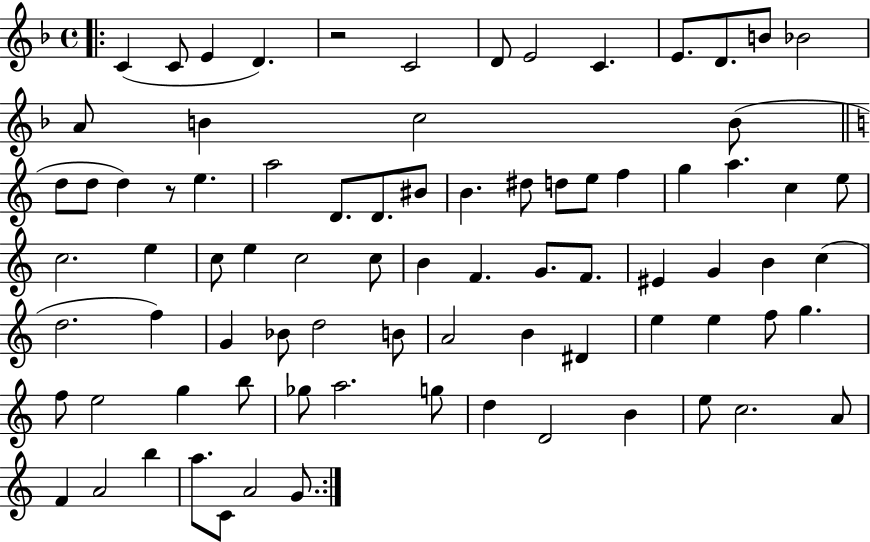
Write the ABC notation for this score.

X:1
T:
M:C
L:1/8
K:F
|: (C2 C E2 D3) | z4 C4 | D E4 C3 | E3/2 D3/2 =B _B4 |
A =B2 c4 (=B ||
K:C
d d d2) z e3 | a4 D3/2 D3/2 ^B | B3 ^d =d e f2 | g2 a3 c2 e |
c6 e2 | c e2 c4 c | B2 F3 G3/2 F3/2 | ^E2 G2 B2 (c2 |
d6 f2) | G2 _B d4 =B | A4 B2 ^D2 | e2 e2 f g3 |
f e4 g2 b | _g a6 =g | d2 D4 B2 | e c6 A |
F2 A4 b2 | a3/2 C A4 G3/2 :|